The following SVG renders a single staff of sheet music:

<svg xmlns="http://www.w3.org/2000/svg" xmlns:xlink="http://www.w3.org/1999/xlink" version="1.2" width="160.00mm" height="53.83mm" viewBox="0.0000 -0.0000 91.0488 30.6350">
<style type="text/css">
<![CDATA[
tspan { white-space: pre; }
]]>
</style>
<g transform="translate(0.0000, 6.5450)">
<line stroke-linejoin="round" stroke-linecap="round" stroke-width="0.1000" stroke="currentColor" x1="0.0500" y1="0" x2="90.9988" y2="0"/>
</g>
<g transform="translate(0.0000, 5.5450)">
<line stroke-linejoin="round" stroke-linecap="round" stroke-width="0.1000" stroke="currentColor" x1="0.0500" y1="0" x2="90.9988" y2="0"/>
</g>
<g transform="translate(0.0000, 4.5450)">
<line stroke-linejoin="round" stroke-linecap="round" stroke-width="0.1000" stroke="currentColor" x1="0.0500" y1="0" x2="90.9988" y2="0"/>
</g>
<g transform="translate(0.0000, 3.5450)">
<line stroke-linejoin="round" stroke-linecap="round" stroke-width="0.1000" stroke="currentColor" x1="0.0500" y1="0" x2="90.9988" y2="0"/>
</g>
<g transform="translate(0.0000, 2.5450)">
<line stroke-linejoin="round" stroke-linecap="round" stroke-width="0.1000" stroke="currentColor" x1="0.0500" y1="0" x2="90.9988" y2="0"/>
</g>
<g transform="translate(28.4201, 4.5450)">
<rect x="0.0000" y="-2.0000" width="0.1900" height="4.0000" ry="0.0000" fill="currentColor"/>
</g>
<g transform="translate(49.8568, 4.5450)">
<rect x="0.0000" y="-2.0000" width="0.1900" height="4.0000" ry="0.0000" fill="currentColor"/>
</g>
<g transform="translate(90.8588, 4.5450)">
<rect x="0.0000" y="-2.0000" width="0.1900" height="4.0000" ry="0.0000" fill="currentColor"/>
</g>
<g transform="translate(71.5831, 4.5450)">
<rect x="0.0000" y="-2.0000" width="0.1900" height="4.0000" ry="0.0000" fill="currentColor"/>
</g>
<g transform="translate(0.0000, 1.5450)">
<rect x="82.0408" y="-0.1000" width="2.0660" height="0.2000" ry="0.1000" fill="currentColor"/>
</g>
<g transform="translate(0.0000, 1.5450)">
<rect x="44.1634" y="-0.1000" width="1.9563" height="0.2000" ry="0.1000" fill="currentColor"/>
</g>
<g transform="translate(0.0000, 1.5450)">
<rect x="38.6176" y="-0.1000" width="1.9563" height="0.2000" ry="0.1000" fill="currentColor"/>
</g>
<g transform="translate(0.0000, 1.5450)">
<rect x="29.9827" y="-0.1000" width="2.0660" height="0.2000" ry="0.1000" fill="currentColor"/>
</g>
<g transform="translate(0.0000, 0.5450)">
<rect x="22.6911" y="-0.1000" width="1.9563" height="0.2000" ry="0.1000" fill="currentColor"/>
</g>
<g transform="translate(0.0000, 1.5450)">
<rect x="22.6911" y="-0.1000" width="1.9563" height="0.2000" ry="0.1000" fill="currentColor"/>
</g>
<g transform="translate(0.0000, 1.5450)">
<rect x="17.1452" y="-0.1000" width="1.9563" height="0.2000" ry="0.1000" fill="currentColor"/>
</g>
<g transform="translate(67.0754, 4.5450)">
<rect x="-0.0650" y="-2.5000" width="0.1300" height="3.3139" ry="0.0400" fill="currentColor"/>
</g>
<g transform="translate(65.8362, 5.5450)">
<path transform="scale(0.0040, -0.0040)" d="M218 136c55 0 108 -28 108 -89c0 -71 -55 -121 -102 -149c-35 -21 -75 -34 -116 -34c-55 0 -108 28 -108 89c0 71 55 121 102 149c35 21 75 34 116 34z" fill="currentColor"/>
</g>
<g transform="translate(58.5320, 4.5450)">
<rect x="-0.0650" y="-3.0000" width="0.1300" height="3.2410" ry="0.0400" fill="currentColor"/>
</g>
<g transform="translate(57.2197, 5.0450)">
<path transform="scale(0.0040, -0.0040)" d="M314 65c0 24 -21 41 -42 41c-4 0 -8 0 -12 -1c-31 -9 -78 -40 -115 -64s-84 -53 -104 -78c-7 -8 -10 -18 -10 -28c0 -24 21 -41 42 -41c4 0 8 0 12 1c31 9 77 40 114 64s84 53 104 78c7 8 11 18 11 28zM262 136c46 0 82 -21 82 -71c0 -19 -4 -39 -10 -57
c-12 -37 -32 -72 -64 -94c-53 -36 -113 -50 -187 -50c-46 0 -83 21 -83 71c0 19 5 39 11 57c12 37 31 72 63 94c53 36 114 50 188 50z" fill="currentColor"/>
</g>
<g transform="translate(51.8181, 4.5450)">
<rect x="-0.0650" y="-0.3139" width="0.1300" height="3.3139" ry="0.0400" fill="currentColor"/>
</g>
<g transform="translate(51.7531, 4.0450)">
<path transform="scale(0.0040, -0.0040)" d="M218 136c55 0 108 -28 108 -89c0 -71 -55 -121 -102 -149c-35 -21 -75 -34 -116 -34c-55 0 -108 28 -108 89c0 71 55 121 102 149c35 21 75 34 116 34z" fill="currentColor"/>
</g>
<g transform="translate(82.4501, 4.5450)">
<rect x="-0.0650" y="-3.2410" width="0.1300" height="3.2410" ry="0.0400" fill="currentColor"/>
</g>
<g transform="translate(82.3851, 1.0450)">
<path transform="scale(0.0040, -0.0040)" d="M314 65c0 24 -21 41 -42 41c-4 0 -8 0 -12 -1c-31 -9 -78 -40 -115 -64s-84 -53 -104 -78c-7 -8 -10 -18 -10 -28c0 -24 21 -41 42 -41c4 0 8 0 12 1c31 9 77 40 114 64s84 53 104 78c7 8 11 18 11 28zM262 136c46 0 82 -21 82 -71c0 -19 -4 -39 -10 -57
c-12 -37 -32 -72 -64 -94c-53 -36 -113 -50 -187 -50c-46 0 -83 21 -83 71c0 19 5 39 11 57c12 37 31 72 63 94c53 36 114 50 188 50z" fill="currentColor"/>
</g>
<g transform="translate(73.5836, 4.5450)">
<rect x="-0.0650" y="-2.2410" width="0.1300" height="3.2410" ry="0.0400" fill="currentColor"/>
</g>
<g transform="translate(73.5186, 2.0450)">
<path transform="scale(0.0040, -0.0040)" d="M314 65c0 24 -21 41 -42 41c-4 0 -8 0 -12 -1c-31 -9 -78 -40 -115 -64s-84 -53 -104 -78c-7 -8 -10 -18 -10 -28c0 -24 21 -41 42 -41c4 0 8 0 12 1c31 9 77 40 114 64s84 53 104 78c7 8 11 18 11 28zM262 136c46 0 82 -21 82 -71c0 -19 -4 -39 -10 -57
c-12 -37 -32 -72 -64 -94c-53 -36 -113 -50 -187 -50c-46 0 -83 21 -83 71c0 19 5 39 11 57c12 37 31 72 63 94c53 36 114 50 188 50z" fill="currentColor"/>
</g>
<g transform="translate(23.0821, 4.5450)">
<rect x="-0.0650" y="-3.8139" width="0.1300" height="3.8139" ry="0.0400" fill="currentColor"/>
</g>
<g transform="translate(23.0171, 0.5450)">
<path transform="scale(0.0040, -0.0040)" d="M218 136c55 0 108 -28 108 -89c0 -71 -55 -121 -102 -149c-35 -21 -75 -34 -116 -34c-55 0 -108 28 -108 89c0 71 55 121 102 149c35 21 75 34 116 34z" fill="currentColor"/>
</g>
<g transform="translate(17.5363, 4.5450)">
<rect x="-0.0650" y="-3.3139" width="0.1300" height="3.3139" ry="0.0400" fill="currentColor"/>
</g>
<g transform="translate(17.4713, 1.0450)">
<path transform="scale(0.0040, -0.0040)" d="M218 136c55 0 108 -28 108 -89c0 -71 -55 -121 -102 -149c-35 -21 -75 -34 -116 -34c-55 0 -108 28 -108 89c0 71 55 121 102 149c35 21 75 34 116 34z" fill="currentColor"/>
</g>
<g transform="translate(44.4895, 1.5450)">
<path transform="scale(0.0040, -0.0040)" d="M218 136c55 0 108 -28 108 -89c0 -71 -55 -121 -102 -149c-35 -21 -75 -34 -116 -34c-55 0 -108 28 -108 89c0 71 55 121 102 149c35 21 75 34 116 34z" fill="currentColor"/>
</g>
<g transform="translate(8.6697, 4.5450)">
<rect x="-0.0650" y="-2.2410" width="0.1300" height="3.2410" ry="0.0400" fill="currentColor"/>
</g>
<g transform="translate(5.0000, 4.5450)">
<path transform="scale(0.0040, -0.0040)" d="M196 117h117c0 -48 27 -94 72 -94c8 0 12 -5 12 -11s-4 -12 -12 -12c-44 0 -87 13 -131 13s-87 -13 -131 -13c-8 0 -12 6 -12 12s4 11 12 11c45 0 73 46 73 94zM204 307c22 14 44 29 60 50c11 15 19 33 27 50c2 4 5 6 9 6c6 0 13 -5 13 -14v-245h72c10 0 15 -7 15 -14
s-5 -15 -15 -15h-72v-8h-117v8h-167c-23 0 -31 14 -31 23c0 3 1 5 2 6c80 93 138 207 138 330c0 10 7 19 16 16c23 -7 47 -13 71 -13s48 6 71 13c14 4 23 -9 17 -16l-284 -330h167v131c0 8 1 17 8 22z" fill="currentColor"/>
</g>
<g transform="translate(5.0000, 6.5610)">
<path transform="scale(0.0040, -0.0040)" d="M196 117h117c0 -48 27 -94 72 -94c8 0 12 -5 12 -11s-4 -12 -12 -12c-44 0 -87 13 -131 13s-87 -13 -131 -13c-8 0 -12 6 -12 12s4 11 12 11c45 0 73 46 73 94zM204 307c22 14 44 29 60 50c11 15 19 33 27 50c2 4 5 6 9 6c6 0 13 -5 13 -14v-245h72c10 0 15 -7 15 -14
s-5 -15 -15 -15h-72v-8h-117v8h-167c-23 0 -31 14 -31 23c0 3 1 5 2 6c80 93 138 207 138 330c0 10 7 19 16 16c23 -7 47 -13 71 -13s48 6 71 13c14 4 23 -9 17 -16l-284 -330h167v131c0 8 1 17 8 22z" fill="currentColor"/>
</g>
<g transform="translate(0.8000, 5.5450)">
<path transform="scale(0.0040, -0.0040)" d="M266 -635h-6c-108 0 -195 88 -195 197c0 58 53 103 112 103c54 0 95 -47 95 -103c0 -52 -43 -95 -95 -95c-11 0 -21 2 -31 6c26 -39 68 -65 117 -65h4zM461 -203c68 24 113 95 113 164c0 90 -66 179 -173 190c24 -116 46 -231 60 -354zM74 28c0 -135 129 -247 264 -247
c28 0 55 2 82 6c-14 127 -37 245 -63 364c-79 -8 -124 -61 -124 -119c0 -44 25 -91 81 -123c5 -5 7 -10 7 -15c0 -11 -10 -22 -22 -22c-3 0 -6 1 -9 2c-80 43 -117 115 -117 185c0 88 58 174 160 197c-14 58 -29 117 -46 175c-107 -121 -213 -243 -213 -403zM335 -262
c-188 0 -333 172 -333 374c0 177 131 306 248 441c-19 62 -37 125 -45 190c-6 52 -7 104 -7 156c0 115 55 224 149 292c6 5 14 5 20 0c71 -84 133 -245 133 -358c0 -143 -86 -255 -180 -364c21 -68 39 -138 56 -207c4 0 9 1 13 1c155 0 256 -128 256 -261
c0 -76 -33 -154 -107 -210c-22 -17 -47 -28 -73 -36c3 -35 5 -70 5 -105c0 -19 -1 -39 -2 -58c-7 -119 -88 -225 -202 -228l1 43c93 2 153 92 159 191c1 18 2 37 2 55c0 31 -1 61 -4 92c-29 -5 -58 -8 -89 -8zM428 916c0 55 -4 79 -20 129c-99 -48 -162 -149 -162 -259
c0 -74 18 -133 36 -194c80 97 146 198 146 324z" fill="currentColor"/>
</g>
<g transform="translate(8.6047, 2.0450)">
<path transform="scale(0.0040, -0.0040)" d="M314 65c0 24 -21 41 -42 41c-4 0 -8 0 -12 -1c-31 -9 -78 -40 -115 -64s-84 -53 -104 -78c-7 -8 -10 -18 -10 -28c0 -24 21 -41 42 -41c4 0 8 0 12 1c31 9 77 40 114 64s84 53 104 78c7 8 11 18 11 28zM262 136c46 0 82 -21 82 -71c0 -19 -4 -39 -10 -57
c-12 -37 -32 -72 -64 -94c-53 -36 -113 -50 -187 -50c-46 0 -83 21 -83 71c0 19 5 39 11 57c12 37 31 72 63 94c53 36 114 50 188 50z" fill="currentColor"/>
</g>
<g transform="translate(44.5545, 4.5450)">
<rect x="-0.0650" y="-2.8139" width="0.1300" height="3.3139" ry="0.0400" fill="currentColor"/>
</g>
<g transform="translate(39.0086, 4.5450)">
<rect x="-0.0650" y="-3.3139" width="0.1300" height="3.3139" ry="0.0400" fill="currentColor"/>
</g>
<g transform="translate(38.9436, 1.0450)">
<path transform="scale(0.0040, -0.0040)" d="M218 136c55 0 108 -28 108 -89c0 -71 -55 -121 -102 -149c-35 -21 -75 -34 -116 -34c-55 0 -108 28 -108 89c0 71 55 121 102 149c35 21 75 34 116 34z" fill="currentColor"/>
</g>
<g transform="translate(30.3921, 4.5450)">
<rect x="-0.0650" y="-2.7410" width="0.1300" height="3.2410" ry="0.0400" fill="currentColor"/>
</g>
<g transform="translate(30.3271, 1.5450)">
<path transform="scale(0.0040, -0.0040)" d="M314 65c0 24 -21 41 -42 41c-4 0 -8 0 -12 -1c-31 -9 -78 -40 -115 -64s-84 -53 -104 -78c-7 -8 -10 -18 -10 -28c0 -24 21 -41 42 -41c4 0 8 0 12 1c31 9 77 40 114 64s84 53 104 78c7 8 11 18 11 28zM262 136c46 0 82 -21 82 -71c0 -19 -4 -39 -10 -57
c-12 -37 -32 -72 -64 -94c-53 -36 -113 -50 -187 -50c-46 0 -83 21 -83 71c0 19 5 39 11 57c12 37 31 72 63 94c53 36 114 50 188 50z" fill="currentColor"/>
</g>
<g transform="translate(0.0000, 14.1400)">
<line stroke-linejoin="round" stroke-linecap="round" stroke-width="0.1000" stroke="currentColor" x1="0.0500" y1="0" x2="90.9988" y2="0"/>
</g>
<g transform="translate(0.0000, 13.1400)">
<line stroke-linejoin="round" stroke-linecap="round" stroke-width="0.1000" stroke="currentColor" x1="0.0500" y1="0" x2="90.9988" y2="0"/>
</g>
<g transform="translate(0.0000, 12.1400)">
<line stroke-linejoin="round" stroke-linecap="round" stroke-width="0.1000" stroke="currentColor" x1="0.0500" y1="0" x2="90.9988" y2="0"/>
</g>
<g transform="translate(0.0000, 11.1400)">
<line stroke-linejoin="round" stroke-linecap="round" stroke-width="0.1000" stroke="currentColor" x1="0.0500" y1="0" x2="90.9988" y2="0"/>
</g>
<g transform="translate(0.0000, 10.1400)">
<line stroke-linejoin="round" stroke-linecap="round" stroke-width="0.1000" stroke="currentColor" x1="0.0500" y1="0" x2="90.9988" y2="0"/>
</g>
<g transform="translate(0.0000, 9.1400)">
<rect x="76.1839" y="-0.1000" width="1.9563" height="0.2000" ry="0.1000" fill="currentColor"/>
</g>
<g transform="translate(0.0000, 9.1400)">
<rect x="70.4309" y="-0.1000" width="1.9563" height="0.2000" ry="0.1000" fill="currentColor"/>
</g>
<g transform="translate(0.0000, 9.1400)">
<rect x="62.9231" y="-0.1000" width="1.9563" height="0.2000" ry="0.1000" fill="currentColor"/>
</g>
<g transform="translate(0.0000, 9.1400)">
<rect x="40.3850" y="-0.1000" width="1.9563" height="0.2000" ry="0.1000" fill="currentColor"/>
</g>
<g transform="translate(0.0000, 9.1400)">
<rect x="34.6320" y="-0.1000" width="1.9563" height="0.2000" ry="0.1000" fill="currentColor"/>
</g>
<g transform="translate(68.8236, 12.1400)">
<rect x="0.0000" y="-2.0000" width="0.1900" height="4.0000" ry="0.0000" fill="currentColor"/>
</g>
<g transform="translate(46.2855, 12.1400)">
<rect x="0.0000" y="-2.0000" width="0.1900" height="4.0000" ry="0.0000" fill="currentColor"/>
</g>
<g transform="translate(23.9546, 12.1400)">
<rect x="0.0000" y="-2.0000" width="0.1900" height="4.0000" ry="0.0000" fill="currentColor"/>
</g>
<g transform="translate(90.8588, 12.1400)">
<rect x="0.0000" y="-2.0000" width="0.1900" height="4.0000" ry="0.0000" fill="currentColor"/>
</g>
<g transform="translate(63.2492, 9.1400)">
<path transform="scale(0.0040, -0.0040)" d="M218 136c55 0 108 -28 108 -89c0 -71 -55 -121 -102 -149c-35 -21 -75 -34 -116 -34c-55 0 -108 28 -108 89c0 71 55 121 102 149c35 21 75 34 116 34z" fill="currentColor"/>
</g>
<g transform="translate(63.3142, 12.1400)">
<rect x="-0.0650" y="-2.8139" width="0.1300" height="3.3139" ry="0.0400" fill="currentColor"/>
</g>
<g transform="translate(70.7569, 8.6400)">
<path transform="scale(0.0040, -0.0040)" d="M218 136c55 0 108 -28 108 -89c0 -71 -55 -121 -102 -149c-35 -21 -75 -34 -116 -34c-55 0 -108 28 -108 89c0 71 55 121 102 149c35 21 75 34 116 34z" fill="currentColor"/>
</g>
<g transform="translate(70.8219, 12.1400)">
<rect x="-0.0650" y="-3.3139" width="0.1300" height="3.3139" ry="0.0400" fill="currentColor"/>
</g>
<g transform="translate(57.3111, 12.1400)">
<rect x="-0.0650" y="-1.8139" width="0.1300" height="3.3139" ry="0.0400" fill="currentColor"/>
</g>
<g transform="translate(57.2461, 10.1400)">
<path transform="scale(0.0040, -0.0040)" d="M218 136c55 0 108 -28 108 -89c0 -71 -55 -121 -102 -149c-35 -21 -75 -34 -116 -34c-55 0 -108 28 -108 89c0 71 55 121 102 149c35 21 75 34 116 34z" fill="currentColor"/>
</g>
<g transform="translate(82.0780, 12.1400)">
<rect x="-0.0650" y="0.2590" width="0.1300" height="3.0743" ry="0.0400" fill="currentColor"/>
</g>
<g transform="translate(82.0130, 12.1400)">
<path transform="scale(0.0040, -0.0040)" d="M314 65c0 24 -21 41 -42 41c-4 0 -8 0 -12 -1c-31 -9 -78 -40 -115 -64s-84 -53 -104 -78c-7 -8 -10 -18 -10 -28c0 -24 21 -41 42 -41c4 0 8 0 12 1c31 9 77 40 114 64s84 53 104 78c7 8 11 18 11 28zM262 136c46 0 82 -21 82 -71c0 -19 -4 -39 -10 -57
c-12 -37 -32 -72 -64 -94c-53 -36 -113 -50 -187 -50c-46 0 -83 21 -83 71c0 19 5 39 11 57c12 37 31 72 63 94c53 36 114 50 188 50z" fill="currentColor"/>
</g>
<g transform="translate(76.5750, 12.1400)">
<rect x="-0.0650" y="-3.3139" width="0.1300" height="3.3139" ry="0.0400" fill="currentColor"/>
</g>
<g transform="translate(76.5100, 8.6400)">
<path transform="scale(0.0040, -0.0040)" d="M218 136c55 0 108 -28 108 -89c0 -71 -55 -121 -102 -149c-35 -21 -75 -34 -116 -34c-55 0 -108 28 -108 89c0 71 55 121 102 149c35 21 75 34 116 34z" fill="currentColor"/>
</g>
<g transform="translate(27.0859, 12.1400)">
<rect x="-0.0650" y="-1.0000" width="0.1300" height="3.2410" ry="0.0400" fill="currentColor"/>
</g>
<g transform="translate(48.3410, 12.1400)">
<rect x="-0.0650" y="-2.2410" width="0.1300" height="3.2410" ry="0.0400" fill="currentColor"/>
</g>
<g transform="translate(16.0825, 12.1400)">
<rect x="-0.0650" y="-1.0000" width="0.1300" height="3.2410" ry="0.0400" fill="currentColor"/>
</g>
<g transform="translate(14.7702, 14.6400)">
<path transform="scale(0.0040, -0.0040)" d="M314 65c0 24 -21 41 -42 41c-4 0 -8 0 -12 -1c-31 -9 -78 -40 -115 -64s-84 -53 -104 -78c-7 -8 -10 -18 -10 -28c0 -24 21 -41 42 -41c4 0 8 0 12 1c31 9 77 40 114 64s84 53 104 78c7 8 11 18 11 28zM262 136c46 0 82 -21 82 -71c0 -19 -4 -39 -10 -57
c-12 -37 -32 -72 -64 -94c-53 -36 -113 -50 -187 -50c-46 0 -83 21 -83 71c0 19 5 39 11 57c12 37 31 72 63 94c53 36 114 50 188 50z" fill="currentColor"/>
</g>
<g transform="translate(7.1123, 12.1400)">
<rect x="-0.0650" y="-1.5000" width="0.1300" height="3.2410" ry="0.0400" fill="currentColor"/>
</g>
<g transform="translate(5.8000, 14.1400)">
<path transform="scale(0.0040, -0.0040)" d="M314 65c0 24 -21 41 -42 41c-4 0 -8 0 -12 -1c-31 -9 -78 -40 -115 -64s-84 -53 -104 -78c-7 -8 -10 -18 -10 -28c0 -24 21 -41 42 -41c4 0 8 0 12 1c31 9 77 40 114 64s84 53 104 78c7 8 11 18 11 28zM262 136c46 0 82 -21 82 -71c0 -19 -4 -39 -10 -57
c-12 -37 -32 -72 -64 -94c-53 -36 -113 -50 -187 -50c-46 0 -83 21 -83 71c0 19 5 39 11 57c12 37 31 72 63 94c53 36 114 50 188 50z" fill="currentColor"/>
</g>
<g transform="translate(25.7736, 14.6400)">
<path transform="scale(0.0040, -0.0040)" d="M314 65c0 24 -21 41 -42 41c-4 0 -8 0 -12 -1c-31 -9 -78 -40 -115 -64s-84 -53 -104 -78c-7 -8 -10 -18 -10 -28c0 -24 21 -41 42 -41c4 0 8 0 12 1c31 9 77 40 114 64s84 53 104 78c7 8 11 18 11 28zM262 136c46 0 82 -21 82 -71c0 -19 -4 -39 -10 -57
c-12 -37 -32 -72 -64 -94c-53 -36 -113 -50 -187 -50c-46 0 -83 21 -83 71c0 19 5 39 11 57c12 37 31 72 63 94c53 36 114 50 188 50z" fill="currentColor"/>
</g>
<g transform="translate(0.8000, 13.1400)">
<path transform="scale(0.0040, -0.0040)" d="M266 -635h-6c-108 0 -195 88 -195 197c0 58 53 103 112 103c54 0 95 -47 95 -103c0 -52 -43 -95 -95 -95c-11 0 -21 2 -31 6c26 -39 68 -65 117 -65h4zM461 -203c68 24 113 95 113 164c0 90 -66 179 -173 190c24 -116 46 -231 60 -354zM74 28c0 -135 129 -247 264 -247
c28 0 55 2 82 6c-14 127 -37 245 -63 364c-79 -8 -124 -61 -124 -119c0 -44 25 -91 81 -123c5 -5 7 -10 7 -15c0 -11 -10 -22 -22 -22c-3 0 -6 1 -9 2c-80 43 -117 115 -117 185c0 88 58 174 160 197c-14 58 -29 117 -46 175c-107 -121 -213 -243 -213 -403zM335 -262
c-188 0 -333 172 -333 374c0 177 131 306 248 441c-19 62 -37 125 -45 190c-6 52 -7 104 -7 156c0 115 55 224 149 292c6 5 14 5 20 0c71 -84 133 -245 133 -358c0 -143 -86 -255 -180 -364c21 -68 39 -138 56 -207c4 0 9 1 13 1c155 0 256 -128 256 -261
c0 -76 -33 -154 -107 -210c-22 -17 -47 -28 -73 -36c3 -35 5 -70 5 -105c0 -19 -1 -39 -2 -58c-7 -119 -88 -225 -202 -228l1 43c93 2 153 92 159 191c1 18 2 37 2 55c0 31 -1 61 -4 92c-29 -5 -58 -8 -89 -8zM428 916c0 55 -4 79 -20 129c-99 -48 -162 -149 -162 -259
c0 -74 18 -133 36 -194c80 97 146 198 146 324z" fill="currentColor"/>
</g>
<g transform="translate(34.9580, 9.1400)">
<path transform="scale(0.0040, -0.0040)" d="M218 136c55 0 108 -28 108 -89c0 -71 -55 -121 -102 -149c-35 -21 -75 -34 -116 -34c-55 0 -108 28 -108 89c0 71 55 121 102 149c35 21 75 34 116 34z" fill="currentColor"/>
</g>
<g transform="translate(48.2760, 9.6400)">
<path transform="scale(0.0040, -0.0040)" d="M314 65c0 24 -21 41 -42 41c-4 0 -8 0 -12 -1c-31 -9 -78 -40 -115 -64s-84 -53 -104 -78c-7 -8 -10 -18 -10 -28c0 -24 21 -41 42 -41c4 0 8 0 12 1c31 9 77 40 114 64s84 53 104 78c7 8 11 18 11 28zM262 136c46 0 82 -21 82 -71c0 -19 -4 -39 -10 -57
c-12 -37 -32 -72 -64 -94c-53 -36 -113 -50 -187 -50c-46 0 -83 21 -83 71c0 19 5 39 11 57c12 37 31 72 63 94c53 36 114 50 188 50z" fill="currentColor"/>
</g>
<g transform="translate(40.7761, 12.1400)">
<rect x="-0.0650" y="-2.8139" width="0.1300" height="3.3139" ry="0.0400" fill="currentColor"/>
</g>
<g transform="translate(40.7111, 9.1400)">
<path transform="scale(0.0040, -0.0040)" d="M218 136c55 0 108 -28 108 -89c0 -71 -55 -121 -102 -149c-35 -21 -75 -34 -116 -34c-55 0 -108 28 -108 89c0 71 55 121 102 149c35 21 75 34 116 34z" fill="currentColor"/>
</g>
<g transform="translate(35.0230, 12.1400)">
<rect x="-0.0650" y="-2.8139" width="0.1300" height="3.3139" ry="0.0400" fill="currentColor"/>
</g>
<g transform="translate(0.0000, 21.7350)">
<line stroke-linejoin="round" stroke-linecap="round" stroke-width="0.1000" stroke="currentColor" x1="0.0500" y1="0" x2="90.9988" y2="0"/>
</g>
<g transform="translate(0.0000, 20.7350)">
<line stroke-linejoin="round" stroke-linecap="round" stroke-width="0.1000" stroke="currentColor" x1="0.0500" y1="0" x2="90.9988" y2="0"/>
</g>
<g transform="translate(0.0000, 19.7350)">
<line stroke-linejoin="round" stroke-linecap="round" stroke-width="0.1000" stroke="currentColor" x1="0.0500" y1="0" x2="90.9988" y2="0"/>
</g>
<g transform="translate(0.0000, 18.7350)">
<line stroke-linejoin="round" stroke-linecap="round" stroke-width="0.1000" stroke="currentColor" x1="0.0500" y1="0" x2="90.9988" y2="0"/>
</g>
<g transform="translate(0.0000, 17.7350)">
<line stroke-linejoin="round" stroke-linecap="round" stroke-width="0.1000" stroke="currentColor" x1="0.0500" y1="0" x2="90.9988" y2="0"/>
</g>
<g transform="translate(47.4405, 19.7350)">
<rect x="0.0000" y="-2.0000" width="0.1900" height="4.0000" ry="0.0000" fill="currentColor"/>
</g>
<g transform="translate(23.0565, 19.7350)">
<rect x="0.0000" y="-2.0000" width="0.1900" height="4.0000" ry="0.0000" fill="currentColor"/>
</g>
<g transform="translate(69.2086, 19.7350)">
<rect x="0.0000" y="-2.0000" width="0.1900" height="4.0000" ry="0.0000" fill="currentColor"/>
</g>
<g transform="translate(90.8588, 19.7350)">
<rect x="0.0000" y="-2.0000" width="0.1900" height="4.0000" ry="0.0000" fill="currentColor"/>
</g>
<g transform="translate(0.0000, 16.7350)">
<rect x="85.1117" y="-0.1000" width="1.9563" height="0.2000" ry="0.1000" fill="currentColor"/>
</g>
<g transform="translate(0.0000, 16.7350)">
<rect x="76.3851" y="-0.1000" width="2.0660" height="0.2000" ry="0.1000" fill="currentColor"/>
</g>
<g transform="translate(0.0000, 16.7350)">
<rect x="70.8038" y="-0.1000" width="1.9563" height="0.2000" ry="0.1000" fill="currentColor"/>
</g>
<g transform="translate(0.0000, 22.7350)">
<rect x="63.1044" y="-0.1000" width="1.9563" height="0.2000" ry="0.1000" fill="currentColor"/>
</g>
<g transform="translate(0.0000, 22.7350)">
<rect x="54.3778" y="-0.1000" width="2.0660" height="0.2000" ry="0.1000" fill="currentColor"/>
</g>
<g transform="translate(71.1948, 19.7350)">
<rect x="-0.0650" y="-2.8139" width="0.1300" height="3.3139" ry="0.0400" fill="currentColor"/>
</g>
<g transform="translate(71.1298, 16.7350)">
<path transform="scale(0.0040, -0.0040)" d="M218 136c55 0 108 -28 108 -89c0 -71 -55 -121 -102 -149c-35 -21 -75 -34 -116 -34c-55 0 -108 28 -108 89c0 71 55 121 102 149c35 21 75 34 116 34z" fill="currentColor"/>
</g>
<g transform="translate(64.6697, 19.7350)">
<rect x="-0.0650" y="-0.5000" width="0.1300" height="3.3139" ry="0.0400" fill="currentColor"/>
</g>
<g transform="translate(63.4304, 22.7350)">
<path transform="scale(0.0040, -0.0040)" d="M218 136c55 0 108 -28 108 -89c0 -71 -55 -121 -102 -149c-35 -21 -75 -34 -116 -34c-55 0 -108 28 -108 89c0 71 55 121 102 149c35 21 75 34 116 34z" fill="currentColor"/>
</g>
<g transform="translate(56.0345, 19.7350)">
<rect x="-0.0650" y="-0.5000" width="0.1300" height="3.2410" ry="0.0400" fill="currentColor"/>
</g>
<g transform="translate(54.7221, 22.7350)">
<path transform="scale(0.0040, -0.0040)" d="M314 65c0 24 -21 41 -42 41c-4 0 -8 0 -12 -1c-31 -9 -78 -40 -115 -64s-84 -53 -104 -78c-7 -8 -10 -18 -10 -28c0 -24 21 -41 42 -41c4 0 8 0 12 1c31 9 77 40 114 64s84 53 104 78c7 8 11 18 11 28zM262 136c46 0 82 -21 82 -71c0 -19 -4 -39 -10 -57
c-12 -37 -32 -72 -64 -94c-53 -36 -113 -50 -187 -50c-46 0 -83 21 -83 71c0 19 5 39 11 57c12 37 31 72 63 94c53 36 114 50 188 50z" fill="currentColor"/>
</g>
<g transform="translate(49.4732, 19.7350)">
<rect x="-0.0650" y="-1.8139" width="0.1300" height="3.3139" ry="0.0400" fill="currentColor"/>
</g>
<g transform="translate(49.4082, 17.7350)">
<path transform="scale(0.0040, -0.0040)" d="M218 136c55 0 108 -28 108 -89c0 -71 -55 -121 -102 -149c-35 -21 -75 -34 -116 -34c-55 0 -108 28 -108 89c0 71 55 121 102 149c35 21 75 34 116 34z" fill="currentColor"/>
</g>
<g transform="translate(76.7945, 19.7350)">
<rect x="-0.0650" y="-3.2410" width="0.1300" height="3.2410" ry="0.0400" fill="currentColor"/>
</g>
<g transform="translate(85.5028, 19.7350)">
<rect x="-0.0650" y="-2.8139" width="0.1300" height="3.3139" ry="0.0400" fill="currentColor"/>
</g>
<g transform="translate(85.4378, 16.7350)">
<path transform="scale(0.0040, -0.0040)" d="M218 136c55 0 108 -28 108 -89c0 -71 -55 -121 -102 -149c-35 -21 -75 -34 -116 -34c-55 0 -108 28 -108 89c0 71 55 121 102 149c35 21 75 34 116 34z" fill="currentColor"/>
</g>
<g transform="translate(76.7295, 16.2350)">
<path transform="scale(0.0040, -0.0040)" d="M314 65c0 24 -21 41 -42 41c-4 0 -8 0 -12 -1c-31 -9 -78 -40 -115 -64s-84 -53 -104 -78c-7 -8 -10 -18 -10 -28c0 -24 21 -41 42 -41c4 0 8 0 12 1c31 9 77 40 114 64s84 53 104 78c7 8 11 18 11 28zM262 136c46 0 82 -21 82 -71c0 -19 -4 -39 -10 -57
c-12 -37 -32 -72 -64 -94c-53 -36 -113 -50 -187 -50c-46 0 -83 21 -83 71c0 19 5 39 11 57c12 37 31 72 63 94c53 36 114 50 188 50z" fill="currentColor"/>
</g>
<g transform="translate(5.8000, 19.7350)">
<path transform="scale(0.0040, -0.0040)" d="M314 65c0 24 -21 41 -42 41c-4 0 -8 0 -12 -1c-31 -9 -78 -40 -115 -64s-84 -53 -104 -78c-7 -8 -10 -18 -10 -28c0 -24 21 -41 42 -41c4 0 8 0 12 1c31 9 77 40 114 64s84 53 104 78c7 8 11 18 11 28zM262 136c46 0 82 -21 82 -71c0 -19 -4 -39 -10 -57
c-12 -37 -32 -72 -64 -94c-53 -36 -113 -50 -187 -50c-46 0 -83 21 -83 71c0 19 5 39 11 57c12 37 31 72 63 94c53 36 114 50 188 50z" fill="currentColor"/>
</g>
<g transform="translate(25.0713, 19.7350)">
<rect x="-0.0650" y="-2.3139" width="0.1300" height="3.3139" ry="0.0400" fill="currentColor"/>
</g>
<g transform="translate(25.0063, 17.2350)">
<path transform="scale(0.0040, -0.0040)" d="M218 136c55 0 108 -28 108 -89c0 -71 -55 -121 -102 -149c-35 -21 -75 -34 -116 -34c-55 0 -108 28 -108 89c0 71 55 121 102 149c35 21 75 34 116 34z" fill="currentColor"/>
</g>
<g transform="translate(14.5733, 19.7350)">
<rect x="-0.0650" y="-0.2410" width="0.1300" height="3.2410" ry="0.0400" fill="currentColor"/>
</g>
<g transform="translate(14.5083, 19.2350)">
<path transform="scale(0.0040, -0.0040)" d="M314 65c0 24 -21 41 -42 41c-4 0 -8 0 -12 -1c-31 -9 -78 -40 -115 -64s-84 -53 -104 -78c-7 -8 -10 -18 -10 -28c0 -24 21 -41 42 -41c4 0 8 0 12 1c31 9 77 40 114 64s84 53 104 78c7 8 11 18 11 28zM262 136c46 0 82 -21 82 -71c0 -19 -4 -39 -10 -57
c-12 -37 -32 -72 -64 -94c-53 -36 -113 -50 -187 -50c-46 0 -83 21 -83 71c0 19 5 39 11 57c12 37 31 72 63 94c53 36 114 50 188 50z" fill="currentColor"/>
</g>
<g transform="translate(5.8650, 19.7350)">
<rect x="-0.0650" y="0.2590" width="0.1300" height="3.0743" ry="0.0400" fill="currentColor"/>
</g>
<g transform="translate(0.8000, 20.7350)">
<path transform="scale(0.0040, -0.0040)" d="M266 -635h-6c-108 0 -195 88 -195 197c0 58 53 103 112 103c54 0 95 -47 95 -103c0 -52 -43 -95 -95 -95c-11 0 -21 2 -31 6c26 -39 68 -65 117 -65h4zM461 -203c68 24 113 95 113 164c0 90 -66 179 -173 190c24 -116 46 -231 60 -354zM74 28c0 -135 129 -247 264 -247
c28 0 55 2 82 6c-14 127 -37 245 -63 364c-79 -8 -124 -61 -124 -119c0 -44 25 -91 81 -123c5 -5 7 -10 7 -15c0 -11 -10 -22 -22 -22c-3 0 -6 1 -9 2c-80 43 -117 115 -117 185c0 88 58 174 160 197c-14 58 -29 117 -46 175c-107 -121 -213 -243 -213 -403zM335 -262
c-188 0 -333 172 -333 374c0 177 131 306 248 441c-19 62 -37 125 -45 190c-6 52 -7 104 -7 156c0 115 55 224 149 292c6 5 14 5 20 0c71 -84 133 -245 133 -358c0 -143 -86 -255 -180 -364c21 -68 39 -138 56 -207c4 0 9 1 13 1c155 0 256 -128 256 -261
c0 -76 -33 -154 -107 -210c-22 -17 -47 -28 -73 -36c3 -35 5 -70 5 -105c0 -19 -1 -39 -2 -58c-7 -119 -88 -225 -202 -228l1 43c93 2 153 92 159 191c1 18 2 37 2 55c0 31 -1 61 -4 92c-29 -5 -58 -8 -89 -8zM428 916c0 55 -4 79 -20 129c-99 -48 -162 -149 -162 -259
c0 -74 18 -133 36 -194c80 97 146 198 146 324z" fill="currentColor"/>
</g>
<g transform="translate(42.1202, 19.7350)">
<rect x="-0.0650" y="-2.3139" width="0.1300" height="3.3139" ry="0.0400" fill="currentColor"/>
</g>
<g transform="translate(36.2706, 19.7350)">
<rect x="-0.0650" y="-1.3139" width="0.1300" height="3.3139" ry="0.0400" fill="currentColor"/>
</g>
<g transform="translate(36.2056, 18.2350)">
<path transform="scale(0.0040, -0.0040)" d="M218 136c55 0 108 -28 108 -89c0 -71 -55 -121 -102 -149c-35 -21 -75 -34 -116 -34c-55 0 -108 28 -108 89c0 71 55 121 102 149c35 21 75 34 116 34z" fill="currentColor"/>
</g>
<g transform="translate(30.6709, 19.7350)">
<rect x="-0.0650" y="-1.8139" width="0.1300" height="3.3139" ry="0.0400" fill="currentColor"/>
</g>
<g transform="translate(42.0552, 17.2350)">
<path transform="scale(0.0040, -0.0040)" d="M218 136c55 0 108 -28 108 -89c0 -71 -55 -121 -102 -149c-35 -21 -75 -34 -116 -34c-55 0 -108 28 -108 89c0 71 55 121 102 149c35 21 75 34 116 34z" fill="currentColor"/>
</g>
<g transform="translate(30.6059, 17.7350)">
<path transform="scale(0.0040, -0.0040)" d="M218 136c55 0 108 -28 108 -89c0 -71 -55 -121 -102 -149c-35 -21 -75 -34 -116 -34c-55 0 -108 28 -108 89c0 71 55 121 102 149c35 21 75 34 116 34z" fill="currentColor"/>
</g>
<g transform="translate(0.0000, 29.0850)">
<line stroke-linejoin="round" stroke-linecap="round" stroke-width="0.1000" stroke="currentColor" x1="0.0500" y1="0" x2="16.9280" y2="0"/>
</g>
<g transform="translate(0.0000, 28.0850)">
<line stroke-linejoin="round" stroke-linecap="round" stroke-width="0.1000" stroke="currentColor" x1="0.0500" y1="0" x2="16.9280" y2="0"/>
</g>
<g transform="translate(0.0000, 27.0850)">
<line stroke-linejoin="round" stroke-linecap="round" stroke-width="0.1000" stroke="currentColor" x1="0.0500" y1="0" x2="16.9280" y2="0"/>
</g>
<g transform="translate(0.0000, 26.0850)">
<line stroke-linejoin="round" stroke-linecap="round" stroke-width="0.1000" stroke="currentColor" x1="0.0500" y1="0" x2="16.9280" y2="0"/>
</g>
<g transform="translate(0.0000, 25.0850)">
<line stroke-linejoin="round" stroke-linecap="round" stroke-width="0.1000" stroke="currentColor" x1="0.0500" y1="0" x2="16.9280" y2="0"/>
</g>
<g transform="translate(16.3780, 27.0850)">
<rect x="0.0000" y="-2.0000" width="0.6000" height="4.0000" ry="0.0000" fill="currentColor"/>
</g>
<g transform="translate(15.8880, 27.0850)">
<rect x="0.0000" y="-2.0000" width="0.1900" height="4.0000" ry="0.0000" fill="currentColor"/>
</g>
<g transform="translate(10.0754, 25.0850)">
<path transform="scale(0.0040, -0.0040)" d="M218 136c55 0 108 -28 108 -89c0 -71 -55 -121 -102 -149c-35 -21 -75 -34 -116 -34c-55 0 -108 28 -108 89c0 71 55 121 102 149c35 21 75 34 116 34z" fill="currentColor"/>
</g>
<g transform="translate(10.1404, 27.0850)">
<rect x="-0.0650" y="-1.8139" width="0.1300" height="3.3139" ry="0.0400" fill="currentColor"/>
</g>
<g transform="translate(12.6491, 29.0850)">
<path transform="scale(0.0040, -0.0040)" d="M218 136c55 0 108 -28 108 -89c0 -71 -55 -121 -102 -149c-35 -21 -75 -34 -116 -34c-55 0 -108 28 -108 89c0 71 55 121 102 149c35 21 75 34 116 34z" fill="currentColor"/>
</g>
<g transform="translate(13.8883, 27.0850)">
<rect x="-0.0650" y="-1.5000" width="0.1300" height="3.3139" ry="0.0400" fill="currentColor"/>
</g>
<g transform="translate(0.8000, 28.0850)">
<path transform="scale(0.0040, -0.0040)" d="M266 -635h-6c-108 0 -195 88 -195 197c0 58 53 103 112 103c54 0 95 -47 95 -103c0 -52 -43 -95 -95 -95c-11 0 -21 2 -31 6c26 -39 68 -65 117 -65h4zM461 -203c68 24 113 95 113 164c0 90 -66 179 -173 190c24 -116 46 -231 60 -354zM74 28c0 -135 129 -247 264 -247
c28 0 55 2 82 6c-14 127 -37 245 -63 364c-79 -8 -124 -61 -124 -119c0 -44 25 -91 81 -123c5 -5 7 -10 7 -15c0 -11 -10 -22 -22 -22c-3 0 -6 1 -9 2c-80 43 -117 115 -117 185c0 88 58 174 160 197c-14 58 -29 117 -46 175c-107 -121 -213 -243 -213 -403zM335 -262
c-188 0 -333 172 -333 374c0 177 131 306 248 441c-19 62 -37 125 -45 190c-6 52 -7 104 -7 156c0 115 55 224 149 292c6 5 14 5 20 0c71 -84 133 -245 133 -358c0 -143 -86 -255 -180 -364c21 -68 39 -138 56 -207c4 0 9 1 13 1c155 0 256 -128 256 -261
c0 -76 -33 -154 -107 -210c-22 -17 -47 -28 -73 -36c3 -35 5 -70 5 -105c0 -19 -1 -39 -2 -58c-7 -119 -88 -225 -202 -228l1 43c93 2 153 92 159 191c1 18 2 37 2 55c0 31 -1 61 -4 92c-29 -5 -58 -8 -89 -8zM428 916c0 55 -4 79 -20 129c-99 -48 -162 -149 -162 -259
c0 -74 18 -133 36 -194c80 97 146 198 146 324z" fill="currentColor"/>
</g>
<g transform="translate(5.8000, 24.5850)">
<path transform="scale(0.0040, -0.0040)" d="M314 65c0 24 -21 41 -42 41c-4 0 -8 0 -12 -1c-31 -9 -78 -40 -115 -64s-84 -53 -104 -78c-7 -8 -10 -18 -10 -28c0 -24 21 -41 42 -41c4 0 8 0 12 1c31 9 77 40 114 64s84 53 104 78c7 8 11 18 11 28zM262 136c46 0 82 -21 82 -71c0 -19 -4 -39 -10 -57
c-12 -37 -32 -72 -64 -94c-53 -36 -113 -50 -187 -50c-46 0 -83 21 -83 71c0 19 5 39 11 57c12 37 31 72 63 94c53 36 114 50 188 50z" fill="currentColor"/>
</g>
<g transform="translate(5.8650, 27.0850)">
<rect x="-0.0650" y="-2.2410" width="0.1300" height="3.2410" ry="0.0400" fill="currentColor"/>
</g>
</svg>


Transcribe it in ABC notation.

X:1
T:
M:4/4
L:1/8
K:C
g4 b2 c'2 | a4 b2 a2 | c2 A4 G2 | g4 b4 |
E4 D4 | D4 a2 a2 | g4 f2 a2 | b2 b2 B4 |
B4 c4 | g2 f2 e2 g2 | f2 C4 C2 | a2 b4 a2 |
g4 f2 E2 |]